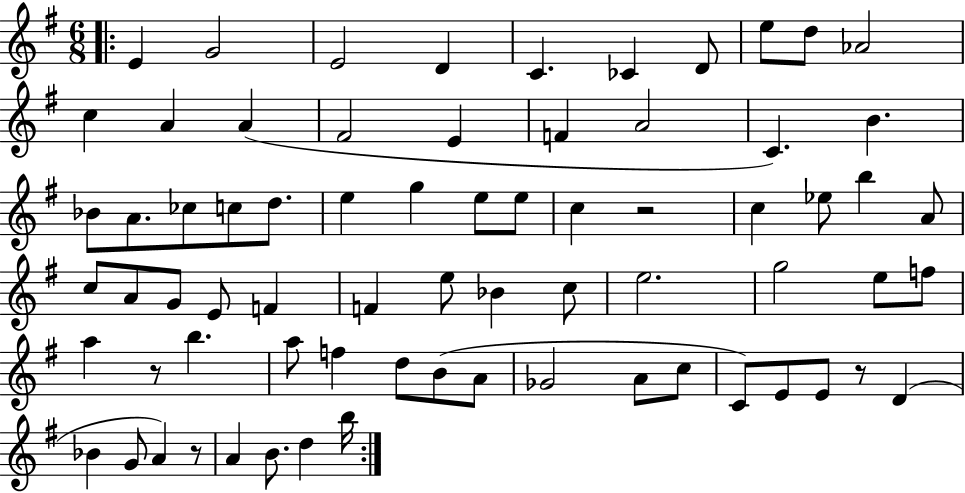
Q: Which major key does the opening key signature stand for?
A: G major